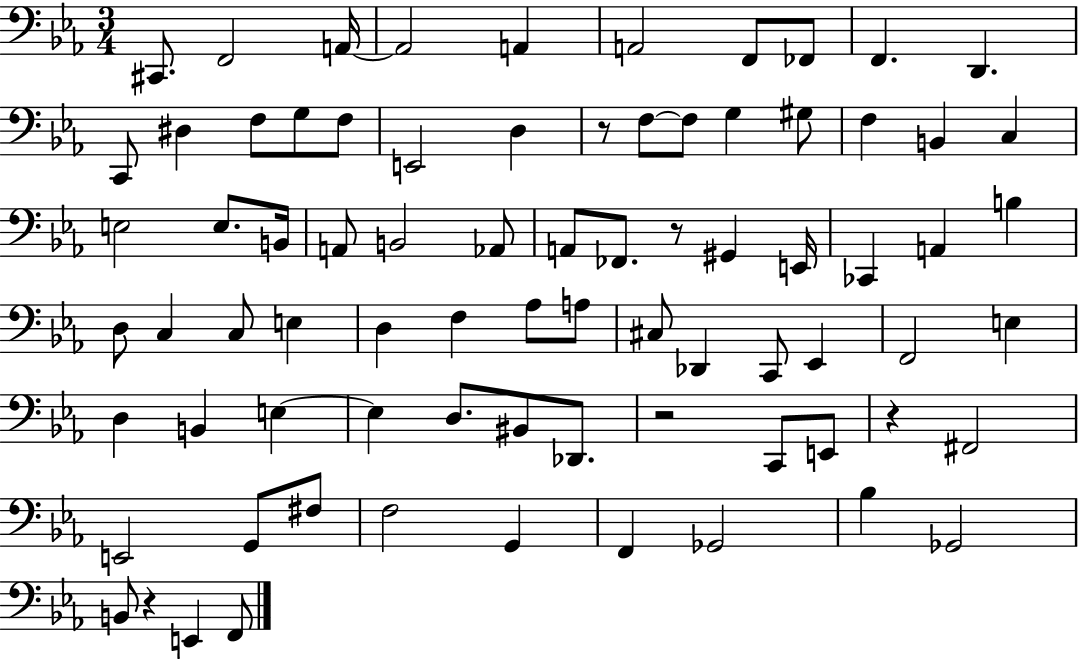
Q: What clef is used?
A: bass